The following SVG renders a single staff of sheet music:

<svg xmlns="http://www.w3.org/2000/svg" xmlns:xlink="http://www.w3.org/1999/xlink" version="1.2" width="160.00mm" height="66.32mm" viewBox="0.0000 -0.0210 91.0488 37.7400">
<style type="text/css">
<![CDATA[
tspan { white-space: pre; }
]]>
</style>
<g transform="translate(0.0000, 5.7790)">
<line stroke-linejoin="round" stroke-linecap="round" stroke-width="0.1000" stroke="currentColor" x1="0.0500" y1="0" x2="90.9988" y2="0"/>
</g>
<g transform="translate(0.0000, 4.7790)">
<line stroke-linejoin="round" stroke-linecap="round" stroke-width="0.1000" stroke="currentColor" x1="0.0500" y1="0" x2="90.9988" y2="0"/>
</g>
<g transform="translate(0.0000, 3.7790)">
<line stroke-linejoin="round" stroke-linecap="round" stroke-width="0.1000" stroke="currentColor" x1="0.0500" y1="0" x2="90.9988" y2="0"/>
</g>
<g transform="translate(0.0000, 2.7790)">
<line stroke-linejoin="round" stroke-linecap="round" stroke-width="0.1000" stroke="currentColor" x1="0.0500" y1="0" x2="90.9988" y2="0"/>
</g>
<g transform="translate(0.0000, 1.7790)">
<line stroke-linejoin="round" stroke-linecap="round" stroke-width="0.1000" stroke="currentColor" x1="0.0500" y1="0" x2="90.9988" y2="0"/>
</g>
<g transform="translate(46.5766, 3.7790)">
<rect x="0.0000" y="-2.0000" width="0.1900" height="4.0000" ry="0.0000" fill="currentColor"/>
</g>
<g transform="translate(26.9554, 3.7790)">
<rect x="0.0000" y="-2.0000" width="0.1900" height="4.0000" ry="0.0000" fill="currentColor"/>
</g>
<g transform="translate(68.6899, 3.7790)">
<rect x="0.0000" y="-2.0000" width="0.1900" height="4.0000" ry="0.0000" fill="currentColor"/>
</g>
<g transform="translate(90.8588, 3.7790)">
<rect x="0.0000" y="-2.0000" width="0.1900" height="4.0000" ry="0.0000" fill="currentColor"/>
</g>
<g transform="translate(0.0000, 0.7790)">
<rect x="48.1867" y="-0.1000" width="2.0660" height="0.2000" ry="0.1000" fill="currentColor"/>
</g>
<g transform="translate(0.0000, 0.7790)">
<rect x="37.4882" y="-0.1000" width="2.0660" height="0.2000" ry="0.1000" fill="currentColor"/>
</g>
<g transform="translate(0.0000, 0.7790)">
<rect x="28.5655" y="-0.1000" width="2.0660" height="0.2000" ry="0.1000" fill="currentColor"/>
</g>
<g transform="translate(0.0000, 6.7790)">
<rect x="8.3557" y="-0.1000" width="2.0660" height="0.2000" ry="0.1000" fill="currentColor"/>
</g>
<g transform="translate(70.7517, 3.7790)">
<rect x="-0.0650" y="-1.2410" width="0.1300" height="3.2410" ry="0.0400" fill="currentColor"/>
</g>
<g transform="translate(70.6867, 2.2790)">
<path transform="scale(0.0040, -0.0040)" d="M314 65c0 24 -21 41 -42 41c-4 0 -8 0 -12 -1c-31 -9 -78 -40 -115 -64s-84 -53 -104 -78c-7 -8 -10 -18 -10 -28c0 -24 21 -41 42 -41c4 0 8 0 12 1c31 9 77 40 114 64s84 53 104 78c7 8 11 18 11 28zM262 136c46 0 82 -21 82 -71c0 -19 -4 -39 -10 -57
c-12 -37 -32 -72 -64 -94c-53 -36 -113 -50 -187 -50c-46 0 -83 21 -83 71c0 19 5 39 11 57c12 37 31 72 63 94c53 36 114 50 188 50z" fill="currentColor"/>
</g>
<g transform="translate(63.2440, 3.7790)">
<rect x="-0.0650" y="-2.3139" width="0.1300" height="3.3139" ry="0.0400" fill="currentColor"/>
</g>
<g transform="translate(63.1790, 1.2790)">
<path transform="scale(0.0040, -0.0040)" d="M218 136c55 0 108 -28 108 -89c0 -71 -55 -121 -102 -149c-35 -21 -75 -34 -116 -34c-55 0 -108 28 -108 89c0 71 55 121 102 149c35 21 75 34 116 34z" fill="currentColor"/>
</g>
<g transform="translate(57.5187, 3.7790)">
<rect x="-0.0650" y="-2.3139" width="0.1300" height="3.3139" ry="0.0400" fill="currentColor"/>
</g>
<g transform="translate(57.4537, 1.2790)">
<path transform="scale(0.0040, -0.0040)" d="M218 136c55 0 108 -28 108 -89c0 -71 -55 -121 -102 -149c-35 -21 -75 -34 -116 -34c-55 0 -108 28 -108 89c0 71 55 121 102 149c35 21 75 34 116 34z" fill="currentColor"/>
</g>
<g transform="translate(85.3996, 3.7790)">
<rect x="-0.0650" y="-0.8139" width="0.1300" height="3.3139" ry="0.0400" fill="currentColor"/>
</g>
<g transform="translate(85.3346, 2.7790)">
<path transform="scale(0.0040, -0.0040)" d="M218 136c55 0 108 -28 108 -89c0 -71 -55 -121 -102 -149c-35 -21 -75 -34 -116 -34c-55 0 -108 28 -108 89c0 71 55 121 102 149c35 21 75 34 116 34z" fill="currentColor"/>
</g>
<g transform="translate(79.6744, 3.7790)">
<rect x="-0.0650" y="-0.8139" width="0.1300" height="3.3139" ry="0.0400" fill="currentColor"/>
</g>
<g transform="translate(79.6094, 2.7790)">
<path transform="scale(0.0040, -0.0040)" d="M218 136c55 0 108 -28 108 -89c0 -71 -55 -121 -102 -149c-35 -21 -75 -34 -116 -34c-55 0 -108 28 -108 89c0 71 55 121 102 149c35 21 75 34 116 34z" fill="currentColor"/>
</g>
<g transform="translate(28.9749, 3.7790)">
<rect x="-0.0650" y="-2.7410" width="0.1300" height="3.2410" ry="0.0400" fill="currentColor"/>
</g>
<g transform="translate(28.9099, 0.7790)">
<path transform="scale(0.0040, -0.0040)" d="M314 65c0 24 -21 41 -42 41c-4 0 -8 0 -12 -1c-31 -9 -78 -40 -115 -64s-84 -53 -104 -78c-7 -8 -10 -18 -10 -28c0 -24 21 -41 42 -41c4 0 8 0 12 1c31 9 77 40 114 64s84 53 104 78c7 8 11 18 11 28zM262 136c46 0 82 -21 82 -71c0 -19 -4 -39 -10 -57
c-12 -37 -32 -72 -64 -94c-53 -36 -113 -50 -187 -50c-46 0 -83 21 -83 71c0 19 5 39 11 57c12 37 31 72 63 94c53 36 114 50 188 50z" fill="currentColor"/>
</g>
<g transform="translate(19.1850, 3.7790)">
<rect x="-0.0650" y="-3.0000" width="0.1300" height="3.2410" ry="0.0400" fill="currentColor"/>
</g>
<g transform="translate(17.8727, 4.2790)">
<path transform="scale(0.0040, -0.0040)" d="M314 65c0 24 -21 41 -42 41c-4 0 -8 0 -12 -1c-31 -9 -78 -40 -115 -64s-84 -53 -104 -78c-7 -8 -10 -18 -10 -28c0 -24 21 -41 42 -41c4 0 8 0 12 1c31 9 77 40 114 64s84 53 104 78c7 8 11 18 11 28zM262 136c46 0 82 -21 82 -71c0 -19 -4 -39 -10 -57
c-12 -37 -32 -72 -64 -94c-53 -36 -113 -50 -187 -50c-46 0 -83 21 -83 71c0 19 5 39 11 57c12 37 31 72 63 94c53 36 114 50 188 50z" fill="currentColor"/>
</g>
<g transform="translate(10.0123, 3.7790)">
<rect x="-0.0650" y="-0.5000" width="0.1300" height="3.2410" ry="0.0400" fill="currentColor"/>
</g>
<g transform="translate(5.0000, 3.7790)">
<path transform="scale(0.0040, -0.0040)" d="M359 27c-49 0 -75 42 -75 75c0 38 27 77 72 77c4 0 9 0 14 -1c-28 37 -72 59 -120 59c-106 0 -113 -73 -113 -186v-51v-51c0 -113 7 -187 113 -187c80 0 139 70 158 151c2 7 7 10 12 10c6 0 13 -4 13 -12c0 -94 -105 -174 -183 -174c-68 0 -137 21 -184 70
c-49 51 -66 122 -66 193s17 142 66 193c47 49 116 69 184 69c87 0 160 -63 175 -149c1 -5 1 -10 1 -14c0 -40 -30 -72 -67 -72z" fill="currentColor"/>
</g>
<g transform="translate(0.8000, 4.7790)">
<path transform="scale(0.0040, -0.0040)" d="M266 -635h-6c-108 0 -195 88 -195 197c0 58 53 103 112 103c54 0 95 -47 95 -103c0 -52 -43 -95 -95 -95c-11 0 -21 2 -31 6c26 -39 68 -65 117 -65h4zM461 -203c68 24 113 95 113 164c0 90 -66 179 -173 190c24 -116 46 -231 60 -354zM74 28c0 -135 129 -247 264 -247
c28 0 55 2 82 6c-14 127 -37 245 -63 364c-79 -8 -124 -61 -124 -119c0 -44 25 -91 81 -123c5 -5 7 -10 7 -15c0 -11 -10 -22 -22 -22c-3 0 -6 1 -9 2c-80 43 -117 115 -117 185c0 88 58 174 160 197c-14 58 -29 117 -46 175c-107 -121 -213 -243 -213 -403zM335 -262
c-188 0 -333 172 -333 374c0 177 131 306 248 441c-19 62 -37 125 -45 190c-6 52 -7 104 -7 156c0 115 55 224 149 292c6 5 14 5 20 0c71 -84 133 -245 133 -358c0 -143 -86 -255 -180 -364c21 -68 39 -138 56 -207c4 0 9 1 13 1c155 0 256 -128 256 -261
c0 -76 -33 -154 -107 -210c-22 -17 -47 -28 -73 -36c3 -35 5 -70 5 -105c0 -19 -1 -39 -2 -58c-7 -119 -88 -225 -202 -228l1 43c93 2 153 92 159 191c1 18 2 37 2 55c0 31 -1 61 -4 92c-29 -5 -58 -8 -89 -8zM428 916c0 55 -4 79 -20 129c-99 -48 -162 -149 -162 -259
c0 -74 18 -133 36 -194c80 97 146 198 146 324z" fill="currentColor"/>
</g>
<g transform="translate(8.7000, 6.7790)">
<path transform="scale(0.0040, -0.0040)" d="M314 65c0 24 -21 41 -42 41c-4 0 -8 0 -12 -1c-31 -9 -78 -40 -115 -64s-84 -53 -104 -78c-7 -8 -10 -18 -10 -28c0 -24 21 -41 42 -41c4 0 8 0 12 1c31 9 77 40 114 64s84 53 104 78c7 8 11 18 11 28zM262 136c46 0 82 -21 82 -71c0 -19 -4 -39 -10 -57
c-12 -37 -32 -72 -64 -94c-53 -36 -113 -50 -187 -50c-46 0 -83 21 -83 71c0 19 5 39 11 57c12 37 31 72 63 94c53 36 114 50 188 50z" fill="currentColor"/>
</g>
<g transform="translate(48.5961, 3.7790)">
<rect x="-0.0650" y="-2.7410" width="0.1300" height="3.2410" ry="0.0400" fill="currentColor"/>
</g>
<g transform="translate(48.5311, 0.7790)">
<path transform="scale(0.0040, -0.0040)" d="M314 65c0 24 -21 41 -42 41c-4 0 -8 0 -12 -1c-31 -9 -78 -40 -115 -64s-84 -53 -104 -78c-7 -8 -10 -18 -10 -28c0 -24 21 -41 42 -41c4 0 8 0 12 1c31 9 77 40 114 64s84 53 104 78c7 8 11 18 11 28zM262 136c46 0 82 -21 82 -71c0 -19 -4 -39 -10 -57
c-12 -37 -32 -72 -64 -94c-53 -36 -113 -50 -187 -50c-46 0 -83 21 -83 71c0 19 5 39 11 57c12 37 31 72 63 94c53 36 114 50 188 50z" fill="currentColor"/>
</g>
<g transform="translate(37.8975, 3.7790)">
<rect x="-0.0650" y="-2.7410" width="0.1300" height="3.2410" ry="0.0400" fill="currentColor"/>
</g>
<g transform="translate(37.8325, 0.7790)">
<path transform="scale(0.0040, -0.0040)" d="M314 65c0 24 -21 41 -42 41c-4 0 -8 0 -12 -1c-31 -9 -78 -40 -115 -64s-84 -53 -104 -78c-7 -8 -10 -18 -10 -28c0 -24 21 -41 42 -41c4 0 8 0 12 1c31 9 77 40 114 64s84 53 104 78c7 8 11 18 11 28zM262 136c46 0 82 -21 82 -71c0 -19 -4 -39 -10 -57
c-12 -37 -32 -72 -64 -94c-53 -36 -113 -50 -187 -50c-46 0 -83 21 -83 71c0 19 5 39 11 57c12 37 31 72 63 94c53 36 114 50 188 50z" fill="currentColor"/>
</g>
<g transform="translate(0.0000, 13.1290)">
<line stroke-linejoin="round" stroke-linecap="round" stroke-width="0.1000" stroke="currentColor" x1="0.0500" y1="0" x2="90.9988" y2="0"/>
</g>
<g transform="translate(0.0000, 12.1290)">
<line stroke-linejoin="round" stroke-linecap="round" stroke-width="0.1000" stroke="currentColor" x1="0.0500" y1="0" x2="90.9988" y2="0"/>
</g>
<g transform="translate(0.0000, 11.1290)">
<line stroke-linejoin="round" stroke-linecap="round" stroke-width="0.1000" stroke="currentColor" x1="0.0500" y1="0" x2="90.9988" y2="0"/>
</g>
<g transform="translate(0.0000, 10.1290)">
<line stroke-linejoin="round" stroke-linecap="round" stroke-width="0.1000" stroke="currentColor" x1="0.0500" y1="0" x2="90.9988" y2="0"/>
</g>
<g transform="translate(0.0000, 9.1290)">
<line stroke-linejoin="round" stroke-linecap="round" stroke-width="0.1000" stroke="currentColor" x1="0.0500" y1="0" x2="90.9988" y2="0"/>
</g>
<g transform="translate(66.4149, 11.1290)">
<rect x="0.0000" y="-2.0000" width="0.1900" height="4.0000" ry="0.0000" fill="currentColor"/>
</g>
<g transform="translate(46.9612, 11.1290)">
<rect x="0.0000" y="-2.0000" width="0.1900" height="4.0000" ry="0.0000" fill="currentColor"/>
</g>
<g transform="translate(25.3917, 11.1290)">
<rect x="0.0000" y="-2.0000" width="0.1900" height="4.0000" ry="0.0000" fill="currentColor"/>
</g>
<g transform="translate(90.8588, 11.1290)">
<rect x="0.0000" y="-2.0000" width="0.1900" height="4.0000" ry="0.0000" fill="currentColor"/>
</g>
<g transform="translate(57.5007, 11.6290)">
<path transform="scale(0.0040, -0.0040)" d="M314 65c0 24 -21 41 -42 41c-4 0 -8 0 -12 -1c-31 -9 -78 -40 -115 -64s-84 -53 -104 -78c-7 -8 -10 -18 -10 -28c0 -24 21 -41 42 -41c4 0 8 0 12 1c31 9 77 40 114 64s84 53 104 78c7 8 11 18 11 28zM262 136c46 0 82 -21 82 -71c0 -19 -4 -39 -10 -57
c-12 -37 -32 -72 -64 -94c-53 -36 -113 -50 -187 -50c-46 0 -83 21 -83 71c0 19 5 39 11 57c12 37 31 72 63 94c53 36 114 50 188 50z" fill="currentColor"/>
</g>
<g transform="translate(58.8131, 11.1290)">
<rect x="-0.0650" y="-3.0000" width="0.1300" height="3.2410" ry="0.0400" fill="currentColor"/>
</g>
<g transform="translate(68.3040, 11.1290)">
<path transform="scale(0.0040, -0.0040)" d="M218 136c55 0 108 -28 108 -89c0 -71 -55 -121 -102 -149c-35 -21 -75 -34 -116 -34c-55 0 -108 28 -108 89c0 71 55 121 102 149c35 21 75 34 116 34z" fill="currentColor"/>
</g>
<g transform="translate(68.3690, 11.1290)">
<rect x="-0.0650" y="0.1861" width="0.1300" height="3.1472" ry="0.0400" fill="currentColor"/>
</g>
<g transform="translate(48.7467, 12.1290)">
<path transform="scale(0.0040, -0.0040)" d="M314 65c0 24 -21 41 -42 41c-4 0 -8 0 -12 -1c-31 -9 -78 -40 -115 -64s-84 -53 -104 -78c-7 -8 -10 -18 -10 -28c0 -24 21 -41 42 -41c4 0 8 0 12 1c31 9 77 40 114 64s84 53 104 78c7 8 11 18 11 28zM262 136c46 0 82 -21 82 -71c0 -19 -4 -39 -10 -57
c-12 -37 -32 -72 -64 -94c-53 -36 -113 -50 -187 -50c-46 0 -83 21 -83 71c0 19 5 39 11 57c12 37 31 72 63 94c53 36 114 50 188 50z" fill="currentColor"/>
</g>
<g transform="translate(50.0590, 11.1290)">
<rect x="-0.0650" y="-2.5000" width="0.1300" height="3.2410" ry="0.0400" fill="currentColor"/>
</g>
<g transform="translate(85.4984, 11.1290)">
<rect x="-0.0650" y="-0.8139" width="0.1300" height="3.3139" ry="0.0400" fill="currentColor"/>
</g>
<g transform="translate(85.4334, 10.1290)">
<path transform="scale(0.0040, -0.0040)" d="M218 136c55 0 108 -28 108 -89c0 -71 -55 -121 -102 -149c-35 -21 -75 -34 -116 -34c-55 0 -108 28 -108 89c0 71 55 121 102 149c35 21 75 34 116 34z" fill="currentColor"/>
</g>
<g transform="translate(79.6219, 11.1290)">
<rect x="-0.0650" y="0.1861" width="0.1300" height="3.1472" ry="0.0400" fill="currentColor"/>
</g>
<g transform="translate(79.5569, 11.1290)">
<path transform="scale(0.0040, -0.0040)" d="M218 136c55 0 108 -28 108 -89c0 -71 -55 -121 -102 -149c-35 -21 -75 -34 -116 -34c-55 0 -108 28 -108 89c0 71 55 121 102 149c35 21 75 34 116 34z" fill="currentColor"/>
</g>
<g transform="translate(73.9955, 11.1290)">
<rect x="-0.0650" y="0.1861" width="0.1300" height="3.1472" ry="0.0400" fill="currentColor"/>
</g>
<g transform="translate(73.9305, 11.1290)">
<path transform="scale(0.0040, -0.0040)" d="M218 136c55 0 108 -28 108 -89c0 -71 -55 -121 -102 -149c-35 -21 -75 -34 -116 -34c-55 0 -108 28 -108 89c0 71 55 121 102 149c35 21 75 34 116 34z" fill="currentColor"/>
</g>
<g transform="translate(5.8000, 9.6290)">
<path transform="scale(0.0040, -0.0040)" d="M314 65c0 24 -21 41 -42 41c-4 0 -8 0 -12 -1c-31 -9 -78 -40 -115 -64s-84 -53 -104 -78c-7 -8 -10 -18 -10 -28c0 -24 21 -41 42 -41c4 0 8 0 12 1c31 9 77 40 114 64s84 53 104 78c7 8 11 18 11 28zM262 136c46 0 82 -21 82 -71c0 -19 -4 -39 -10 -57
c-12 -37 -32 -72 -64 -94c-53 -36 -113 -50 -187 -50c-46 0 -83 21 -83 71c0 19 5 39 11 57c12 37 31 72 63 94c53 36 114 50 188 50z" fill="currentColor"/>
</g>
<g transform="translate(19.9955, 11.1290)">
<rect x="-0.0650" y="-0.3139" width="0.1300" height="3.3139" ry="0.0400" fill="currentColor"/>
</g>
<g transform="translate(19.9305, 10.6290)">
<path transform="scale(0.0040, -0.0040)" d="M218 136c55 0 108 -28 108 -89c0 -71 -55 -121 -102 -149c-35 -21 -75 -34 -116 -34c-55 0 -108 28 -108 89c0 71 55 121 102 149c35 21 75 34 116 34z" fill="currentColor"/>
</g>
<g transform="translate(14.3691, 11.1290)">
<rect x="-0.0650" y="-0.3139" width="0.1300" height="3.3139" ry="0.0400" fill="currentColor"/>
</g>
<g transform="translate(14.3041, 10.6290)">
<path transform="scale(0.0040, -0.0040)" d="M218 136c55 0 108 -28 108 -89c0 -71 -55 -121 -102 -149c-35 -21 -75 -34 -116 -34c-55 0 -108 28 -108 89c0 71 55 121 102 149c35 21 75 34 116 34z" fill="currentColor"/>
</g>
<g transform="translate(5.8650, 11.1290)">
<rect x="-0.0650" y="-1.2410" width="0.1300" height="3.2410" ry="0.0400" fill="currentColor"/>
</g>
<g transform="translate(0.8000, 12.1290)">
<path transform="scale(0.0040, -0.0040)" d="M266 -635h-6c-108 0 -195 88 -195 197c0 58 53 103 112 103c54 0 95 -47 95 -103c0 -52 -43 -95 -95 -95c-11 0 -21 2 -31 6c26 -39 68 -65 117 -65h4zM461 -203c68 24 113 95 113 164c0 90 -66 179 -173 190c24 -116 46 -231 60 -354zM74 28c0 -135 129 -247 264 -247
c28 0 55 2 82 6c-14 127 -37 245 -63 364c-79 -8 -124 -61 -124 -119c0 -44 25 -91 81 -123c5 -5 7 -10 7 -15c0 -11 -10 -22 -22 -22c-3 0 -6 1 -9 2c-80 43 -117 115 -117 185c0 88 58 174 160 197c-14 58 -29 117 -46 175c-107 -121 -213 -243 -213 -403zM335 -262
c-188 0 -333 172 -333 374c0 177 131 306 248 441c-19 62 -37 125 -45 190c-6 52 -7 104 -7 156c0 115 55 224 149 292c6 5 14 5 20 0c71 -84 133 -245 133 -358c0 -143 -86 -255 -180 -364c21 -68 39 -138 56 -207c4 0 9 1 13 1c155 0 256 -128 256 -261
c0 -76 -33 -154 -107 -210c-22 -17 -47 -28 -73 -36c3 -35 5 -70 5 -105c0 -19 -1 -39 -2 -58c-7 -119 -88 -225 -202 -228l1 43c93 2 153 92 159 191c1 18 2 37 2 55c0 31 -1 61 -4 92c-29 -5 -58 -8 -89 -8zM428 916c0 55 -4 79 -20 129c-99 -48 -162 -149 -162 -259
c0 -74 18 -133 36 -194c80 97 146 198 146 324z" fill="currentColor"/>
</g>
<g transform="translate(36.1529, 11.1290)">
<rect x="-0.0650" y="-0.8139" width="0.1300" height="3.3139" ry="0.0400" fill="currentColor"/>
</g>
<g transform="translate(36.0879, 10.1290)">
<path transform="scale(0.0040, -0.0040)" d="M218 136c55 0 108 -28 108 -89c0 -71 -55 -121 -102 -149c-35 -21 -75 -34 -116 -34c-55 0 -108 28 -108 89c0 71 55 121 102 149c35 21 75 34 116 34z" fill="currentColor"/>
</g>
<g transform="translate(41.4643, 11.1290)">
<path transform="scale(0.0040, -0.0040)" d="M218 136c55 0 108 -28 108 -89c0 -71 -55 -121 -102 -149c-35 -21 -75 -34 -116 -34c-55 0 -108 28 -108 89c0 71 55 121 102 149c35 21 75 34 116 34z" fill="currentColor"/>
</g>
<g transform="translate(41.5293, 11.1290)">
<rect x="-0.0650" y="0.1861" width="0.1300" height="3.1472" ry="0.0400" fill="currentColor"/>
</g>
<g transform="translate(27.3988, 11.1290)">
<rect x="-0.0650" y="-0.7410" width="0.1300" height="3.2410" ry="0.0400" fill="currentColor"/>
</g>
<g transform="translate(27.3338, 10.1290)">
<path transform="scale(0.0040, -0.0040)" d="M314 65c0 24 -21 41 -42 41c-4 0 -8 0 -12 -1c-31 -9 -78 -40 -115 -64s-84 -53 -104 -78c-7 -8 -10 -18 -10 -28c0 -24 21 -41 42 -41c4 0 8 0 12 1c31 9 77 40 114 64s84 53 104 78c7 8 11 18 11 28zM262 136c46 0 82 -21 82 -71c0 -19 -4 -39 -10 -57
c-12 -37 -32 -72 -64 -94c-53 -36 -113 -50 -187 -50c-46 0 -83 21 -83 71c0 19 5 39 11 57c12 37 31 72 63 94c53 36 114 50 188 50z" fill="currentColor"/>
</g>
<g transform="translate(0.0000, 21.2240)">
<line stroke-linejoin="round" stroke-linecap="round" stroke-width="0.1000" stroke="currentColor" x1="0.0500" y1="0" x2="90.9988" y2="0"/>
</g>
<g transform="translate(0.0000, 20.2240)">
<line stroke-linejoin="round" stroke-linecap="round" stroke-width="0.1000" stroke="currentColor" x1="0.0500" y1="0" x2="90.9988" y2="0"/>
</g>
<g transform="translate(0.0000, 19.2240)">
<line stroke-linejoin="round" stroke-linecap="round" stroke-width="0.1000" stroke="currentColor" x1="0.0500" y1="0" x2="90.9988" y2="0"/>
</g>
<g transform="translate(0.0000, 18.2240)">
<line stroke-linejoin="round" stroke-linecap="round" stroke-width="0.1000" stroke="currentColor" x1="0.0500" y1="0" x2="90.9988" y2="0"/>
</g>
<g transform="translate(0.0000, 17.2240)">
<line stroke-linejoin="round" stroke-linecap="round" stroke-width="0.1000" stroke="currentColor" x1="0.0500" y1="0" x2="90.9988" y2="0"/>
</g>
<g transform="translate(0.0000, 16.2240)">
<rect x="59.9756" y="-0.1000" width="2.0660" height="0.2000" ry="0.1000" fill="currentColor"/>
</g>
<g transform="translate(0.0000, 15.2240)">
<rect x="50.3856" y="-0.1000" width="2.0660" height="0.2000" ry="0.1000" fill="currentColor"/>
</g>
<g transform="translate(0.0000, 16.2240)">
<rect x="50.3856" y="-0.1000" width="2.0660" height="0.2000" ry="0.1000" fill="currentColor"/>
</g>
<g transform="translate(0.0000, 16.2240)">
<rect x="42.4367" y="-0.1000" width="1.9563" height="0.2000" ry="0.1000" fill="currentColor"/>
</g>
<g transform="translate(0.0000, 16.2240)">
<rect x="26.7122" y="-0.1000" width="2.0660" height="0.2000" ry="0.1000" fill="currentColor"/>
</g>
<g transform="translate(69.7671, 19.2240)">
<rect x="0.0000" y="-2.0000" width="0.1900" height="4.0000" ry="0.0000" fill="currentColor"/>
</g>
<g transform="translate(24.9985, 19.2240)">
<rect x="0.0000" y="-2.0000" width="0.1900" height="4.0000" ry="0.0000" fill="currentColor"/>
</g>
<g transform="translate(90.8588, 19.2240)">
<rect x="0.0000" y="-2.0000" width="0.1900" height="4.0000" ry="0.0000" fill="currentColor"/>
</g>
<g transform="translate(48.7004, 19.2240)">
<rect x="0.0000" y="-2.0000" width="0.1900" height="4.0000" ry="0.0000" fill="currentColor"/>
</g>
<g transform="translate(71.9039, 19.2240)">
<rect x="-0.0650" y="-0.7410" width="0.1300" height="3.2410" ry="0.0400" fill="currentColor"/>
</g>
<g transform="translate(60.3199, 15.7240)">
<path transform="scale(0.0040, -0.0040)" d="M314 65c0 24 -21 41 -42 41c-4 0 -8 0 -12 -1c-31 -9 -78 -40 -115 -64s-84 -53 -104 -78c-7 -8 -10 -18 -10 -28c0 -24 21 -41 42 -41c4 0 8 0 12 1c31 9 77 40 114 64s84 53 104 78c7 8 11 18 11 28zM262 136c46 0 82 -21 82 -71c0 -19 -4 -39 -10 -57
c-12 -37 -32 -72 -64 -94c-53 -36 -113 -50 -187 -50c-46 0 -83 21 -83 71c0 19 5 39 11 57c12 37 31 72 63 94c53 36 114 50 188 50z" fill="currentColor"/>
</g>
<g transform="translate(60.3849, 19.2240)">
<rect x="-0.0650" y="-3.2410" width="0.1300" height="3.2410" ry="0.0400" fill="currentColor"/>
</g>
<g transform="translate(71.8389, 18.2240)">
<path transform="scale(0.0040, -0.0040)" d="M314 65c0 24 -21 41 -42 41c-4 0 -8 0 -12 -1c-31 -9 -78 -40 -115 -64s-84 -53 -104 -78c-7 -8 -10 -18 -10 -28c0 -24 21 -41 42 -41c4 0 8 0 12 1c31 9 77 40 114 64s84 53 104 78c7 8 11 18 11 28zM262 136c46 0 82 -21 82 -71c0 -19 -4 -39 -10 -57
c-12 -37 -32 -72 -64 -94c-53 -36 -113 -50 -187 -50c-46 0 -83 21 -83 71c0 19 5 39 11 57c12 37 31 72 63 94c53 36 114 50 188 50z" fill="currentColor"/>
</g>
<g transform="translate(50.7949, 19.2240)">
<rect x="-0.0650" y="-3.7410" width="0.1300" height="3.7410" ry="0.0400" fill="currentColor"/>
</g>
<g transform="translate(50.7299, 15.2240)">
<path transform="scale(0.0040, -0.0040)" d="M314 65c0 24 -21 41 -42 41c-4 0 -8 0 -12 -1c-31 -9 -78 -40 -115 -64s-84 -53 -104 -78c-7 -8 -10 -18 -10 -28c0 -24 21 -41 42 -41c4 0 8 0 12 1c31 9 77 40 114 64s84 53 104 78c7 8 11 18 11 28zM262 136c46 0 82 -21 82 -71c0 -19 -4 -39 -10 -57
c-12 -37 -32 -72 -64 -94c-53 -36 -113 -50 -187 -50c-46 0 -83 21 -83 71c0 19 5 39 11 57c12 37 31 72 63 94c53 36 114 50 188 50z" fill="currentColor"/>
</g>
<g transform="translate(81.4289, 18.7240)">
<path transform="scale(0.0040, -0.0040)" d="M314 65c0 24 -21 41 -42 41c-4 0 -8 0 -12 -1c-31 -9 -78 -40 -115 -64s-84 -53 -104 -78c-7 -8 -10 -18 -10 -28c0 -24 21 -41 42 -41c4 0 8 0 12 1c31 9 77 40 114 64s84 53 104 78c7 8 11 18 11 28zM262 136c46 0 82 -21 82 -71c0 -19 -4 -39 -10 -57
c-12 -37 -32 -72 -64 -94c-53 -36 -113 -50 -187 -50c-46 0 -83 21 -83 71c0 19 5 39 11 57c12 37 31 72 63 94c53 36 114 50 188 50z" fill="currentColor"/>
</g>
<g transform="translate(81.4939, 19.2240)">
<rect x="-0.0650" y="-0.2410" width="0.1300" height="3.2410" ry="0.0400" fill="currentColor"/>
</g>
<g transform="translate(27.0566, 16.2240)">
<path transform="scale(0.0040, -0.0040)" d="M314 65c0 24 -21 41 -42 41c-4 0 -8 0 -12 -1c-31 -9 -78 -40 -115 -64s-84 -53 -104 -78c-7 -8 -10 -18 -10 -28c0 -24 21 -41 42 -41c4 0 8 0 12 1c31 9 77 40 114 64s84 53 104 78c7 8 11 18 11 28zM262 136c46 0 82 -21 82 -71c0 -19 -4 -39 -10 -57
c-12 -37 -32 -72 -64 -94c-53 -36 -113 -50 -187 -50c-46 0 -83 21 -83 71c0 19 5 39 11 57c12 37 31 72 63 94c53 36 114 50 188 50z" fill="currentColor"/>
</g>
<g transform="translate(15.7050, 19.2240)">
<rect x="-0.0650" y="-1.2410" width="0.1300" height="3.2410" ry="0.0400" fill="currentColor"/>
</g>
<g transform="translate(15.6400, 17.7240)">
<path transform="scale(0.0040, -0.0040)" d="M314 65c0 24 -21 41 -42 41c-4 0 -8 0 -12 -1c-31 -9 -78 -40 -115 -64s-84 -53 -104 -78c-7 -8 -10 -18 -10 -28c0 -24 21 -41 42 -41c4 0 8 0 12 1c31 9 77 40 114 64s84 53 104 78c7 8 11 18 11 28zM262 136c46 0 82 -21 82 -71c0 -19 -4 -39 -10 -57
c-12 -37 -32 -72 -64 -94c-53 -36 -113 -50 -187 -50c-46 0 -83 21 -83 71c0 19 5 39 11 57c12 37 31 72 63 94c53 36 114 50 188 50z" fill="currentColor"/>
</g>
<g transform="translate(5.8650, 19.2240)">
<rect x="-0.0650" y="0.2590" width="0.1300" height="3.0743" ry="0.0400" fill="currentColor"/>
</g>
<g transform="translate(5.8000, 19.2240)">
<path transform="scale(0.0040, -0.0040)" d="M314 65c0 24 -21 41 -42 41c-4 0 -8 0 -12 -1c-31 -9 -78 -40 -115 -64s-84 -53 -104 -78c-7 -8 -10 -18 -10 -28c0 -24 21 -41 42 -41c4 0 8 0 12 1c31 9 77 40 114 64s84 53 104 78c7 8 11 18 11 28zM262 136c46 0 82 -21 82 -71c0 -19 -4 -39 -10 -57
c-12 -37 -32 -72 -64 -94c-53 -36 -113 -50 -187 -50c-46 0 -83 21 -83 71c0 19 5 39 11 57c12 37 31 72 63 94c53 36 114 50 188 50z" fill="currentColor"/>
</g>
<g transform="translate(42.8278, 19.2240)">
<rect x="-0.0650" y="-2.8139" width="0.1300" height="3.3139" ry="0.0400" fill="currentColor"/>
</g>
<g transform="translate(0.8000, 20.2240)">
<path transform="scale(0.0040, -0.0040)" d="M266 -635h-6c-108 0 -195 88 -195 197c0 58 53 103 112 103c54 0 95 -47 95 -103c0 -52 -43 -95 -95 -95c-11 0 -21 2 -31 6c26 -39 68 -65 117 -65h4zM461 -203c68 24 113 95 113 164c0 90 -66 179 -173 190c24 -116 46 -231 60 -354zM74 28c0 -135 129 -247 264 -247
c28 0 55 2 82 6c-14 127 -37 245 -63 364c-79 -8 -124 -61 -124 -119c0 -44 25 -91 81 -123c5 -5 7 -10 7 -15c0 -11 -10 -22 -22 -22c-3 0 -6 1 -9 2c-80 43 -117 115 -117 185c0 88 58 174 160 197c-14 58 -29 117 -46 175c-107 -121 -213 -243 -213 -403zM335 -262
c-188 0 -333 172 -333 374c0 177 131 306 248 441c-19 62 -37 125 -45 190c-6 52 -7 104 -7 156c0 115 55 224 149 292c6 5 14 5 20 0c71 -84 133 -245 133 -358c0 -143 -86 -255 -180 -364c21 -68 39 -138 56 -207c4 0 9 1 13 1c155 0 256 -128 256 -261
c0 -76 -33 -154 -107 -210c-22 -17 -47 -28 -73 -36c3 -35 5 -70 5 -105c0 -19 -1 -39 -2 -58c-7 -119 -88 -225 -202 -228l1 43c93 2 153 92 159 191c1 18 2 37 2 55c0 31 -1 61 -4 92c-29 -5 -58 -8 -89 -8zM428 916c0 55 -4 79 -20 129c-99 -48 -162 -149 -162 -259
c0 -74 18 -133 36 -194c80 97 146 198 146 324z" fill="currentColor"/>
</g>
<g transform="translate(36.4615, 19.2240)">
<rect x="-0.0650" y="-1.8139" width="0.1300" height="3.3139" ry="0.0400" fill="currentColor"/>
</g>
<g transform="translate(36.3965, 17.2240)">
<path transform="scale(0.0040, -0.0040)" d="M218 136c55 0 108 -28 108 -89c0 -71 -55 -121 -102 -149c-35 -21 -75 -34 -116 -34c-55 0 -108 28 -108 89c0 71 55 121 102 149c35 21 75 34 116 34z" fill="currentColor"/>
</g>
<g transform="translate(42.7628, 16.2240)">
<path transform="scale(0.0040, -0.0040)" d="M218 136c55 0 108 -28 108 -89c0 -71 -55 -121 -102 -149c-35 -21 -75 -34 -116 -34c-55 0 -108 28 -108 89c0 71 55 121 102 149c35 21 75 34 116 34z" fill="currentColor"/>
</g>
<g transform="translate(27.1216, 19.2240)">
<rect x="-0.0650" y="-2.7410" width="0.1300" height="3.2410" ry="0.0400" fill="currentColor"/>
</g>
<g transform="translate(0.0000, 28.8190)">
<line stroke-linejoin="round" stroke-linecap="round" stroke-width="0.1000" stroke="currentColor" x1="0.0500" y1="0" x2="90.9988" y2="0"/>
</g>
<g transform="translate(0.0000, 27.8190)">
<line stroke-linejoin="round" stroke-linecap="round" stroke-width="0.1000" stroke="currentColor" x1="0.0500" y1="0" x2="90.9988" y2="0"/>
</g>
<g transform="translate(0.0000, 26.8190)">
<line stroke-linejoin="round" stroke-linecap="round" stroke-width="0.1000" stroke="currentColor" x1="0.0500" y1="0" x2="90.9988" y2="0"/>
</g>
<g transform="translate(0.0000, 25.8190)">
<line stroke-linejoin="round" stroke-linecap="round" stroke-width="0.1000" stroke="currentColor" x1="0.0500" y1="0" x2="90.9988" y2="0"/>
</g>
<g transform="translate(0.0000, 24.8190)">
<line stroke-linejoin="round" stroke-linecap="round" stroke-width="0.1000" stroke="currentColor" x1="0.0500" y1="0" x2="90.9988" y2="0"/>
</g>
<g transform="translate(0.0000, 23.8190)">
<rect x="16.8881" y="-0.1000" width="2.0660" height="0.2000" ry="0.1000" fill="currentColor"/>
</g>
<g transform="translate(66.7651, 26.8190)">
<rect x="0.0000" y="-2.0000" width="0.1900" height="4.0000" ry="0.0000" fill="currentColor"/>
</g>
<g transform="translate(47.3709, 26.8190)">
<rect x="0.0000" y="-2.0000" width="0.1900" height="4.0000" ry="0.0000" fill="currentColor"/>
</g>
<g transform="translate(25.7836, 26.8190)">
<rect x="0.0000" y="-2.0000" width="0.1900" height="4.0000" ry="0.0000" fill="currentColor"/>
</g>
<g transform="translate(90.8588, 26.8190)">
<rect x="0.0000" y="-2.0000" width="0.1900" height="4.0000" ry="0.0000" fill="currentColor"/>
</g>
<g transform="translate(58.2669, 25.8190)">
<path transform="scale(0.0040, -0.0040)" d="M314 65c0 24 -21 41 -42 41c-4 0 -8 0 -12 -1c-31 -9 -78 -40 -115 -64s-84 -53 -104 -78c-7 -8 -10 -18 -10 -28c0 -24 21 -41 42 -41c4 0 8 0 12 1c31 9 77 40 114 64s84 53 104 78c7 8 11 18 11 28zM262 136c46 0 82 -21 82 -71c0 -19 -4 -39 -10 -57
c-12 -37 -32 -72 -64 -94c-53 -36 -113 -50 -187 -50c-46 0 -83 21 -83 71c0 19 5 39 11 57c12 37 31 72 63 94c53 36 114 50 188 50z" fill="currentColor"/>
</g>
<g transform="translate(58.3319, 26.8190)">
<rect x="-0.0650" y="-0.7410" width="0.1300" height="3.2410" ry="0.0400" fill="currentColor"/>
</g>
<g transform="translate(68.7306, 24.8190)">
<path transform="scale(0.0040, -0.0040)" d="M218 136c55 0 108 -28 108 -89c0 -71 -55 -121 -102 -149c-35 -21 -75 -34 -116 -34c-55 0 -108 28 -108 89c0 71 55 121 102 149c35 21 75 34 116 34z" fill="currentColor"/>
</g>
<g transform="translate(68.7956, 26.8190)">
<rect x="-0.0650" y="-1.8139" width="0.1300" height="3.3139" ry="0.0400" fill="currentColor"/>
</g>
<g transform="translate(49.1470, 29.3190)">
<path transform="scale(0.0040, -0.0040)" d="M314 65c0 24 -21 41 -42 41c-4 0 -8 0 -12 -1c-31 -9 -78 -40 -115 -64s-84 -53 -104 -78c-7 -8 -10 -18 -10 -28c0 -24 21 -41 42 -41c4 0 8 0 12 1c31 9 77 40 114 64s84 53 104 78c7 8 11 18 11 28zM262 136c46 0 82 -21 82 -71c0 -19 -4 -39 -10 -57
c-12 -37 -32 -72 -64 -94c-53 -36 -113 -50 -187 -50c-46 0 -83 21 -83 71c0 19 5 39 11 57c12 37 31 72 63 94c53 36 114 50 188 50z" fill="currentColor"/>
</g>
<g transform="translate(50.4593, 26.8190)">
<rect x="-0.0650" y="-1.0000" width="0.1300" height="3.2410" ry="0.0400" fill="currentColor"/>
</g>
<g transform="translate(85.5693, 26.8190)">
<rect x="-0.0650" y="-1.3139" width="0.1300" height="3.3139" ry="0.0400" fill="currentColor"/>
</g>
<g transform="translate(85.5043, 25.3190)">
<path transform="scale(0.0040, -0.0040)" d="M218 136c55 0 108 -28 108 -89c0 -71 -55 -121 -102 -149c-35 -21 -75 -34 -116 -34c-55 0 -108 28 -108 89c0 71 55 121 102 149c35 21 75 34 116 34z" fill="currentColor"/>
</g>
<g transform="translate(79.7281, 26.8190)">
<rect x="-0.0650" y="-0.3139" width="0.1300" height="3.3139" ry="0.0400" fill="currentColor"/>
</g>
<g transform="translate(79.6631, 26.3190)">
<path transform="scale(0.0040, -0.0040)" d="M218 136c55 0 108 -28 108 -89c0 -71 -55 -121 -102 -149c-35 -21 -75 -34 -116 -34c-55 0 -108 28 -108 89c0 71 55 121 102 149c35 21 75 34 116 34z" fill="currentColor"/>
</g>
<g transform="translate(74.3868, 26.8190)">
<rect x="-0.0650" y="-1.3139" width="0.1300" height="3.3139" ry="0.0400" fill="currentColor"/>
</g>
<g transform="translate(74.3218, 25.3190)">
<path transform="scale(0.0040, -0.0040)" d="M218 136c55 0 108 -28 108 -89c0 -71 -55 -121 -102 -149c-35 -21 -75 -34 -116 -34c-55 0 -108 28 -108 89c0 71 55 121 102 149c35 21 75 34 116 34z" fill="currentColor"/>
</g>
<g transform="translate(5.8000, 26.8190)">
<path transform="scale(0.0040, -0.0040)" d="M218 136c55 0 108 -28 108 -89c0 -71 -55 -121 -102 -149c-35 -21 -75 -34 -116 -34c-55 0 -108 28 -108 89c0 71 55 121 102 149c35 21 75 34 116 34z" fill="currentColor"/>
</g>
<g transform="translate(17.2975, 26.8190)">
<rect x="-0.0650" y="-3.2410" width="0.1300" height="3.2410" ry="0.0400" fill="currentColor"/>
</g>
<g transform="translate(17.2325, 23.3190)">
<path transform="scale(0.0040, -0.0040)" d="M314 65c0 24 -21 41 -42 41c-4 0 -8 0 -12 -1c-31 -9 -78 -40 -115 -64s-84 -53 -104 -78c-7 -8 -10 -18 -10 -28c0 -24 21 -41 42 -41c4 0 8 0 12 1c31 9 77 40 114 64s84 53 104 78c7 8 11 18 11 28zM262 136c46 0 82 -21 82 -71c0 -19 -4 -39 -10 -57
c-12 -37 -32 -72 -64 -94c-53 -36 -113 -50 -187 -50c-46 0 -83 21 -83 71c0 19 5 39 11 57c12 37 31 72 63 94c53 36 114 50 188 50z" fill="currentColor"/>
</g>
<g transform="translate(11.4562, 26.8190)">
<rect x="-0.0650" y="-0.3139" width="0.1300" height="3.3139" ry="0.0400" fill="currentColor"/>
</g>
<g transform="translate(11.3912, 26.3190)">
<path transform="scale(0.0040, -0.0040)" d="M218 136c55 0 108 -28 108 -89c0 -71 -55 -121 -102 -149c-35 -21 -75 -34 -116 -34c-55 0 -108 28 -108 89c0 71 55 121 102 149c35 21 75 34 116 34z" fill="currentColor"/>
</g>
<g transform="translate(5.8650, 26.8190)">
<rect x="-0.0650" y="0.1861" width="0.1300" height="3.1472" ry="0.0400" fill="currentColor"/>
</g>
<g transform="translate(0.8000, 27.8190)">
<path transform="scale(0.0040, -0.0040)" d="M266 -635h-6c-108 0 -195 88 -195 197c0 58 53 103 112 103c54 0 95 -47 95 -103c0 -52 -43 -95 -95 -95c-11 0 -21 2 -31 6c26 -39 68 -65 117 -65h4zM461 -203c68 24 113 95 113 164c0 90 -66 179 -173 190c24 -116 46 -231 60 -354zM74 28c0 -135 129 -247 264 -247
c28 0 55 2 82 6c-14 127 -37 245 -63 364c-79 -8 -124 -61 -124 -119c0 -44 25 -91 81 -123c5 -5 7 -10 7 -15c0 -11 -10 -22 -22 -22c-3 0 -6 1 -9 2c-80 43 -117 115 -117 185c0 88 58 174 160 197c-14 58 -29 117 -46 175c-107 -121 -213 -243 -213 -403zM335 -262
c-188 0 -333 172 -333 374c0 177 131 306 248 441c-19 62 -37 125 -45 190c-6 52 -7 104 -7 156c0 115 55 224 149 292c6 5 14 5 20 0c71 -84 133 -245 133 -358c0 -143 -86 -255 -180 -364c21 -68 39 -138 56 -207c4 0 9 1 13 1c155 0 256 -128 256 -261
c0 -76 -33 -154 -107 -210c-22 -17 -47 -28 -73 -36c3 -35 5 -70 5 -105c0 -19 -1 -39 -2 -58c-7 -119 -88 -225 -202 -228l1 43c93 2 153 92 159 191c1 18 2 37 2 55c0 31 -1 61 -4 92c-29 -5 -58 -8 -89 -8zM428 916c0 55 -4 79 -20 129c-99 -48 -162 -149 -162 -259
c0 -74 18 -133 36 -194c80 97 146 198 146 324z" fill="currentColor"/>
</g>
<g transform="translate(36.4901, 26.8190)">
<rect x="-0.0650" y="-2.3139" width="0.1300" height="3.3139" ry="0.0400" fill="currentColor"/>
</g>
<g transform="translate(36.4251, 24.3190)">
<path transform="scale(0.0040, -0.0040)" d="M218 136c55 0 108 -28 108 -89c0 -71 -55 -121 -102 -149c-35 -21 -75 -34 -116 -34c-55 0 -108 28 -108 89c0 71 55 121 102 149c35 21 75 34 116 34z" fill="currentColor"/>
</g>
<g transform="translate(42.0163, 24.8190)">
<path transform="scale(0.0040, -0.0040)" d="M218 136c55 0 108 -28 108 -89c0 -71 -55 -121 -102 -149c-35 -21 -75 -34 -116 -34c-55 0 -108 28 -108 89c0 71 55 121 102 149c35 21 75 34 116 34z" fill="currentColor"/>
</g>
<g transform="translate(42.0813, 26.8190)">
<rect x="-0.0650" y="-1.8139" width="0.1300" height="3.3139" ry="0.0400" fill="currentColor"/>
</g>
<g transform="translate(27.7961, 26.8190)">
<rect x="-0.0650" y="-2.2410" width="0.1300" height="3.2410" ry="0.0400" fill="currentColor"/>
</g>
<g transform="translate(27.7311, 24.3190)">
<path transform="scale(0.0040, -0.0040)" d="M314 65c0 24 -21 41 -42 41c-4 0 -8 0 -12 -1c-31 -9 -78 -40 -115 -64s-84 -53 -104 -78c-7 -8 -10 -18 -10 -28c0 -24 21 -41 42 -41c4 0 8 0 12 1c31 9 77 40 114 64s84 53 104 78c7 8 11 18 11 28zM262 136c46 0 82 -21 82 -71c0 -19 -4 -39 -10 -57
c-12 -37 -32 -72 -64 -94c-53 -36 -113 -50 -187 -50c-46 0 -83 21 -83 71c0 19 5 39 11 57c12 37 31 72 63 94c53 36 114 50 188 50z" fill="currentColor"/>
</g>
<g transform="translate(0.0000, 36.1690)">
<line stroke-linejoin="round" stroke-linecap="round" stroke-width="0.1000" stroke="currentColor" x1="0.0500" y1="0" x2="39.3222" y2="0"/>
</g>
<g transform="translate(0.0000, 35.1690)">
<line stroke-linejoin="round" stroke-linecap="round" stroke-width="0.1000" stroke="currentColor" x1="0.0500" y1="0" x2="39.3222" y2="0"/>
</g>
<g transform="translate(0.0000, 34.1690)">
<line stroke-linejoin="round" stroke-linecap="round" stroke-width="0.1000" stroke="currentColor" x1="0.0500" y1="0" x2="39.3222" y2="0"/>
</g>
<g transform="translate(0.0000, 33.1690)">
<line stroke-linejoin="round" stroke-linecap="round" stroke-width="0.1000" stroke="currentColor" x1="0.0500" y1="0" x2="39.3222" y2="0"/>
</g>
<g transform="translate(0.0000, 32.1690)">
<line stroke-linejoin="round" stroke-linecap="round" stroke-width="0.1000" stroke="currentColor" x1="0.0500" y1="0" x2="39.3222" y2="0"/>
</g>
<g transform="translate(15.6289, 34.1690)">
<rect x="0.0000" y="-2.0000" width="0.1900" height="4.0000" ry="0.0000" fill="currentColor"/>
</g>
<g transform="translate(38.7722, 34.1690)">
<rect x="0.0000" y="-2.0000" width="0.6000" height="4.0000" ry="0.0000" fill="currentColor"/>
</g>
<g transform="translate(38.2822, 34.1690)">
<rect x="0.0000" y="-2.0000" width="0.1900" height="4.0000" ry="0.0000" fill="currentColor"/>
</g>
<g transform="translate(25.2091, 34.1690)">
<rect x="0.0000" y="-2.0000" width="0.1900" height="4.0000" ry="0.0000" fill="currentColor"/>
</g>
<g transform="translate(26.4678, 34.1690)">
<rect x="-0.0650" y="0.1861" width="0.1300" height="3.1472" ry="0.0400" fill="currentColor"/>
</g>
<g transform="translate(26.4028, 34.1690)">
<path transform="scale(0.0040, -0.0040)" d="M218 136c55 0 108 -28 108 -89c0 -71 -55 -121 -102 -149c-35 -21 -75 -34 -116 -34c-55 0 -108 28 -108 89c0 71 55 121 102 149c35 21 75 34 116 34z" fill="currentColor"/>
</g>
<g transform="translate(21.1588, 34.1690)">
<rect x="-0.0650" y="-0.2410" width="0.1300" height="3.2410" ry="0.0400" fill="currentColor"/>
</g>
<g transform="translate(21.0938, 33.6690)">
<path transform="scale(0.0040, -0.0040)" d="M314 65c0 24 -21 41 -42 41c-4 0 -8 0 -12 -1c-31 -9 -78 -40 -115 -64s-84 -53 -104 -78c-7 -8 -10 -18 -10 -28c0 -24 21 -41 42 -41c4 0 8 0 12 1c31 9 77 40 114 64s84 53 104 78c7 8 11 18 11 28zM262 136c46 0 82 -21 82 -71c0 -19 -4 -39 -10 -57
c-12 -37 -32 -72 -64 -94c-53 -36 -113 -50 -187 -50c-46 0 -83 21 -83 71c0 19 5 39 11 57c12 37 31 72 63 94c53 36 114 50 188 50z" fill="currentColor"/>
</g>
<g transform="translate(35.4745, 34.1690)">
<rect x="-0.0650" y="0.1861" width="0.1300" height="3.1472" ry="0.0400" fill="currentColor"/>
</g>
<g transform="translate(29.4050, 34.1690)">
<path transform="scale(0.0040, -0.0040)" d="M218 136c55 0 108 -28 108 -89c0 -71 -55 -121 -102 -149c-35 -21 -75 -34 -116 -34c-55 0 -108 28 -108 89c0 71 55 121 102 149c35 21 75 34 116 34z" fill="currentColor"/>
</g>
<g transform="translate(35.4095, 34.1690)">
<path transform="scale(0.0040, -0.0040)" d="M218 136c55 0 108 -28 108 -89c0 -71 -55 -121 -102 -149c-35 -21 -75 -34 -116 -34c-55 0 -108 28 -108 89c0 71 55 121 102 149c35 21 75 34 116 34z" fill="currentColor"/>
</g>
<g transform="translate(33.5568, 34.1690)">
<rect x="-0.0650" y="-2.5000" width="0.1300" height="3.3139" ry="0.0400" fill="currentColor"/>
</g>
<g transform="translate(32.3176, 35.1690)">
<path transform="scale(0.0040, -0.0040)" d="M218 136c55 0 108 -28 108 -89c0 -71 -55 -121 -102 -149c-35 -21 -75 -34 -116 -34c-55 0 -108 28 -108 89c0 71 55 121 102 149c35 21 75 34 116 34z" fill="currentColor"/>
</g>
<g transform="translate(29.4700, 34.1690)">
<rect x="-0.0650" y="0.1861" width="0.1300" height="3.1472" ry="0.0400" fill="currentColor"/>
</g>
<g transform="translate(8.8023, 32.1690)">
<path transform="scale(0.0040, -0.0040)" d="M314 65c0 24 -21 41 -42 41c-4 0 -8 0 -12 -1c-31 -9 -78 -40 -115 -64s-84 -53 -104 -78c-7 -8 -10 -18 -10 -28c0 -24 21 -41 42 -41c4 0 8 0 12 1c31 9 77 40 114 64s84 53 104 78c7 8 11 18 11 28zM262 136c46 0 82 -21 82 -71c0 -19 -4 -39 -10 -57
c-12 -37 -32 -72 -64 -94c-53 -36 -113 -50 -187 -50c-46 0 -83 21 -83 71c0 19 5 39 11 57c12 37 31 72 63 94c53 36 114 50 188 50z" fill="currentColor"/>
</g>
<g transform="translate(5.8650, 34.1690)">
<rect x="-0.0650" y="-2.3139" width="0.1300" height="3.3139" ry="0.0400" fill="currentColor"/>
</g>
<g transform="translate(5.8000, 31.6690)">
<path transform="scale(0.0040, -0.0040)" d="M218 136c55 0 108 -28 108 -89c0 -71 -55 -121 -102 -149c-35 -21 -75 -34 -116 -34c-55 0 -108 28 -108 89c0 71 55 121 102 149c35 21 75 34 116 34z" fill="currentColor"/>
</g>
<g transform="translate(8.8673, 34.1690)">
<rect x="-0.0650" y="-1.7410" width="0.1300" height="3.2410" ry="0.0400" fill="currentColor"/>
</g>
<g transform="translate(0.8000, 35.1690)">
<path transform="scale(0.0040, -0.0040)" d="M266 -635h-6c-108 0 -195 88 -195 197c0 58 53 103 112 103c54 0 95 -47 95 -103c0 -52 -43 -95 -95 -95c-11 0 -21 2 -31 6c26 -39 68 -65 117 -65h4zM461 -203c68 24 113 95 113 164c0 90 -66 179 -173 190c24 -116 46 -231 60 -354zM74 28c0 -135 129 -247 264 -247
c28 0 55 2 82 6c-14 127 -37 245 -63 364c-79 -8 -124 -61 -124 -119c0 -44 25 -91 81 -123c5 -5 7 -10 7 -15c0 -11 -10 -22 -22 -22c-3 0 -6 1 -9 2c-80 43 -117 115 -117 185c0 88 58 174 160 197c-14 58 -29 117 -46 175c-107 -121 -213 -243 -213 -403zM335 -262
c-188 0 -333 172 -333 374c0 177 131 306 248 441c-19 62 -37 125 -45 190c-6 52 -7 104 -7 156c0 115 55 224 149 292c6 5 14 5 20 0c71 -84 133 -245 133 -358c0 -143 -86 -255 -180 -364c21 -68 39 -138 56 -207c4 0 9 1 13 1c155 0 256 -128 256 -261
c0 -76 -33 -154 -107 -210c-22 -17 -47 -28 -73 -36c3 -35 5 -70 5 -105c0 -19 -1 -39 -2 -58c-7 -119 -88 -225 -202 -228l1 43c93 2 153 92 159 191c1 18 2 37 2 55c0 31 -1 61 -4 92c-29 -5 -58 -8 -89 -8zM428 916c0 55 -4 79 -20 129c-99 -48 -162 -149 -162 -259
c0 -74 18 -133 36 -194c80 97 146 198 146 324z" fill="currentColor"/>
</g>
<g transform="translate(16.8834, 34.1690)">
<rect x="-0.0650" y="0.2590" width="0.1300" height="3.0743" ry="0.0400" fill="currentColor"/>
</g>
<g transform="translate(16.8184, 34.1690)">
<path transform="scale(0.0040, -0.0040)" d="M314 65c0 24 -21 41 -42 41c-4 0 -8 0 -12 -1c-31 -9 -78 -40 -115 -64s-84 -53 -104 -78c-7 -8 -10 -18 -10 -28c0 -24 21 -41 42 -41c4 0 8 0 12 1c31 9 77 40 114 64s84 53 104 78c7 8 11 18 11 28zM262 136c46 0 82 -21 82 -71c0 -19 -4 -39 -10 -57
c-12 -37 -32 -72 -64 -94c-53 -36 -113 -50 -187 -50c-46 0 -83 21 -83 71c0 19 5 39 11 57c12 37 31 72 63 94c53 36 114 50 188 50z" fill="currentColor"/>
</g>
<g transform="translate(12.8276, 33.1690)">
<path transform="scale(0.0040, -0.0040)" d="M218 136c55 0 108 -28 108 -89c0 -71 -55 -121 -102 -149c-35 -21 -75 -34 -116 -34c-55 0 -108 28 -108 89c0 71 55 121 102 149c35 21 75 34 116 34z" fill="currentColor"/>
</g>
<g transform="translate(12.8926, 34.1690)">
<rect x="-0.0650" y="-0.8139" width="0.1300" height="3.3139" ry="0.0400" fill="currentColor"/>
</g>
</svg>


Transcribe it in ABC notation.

X:1
T:
M:C
L:1/8
K:C
C4 A4 | a4 a4 | a4 g2 g2 | e4 d2 d2 |
e4 c2 c2 | d4 d2 B2 | G4 A4 | B2 B2 B2 d2 |
B4 e4 | a4 f2 a2 | c'4 b4 | d4 c4 |
B2 c2 b4 | g4 g2 f2 | D4 d4 | f2 e2 c2 e2 |
g2 f4 d2 | B4 c4 | B2 B2 G2 B2 |]